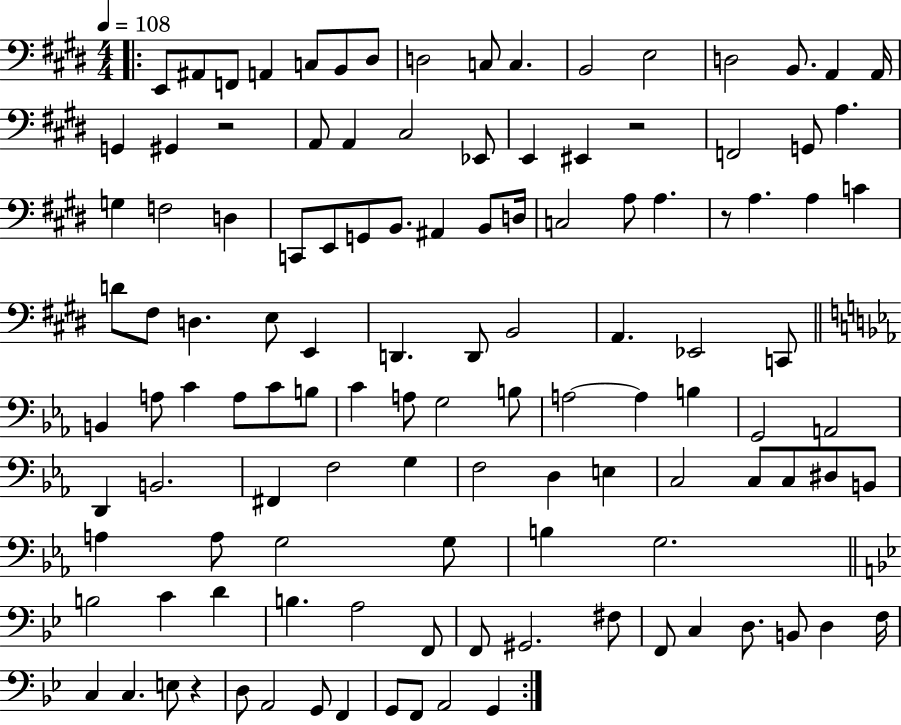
E2/e A#2/e F2/e A2/q C3/e B2/e D#3/e D3/h C3/e C3/q. B2/h E3/h D3/h B2/e. A2/q A2/s G2/q G#2/q R/h A2/e A2/q C#3/h Eb2/e E2/q E#2/q R/h F2/h G2/e A3/q. G3/q F3/h D3/q C2/e E2/e G2/e B2/e. A#2/q B2/e D3/s C3/h A3/e A3/q. R/e A3/q. A3/q C4/q D4/e F#3/e D3/q. E3/e E2/q D2/q. D2/e B2/h A2/q. Eb2/h C2/e B2/q A3/e C4/q A3/e C4/e B3/e C4/q A3/e G3/h B3/e A3/h A3/q B3/q G2/h A2/h D2/q B2/h. F#2/q F3/h G3/q F3/h D3/q E3/q C3/h C3/e C3/e D#3/e B2/e A3/q A3/e G3/h G3/e B3/q G3/h. B3/h C4/q D4/q B3/q. A3/h F2/e F2/e G#2/h. F#3/e F2/e C3/q D3/e. B2/e D3/q F3/s C3/q C3/q. E3/e R/q D3/e A2/h G2/e F2/q G2/e F2/e A2/h G2/q